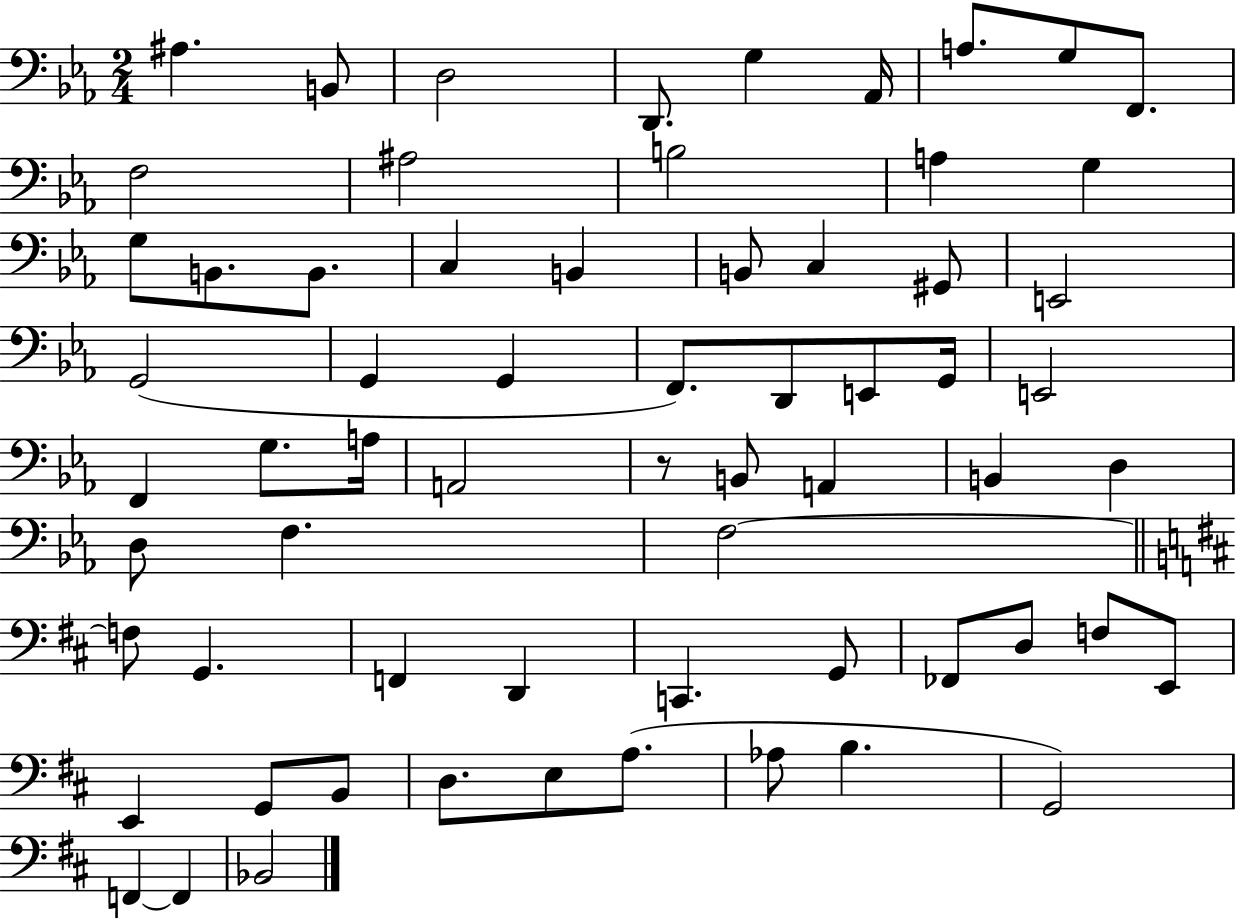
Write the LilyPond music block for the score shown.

{
  \clef bass
  \numericTimeSignature
  \time 2/4
  \key ees \major
  ais4. b,8 | d2 | d,8. g4 aes,16 | a8. g8 f,8. | \break f2 | ais2 | b2 | a4 g4 | \break g8 b,8. b,8. | c4 b,4 | b,8 c4 gis,8 | e,2 | \break g,2( | g,4 g,4 | f,8.) d,8 e,8 g,16 | e,2 | \break f,4 g8. a16 | a,2 | r8 b,8 a,4 | b,4 d4 | \break d8 f4. | f2~ | \bar "||" \break \key b \minor f8 g,4. | f,4 d,4 | c,4. g,8 | fes,8 d8 f8 e,8 | \break e,4 g,8 b,8 | d8. e8 a8.( | aes8 b4. | g,2) | \break f,4~ f,4 | bes,2 | \bar "|."
}